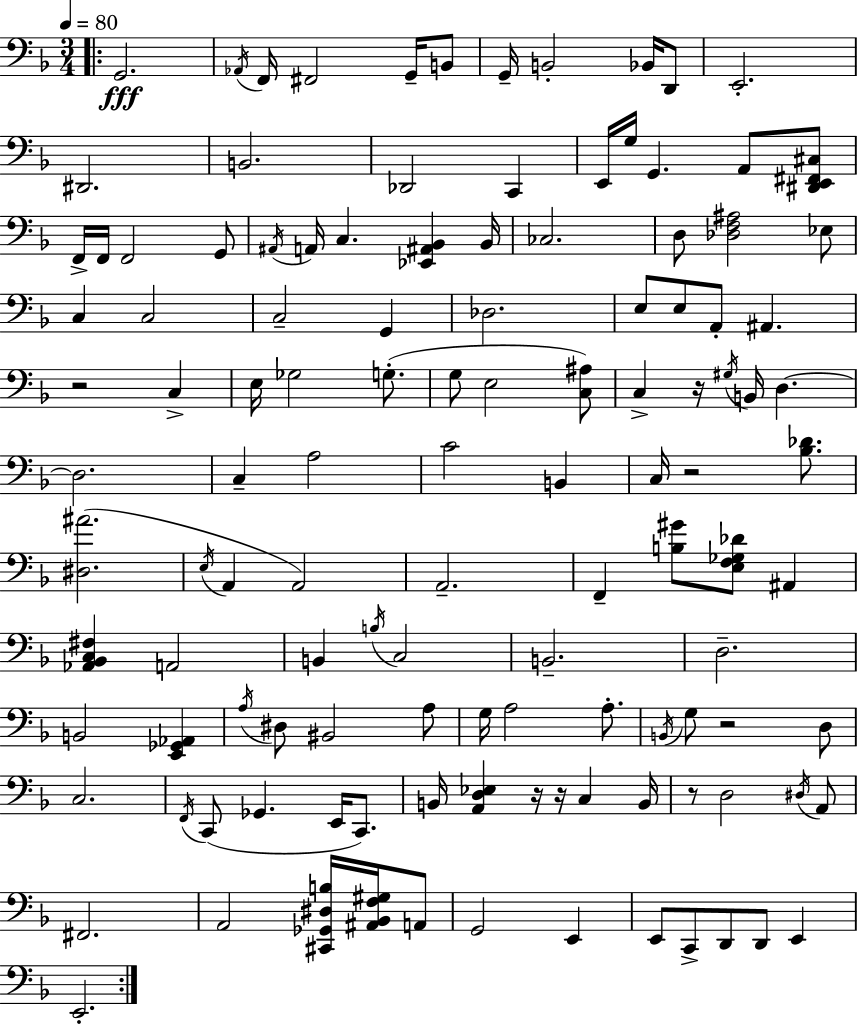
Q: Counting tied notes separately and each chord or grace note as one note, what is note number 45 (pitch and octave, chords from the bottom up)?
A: Gb3